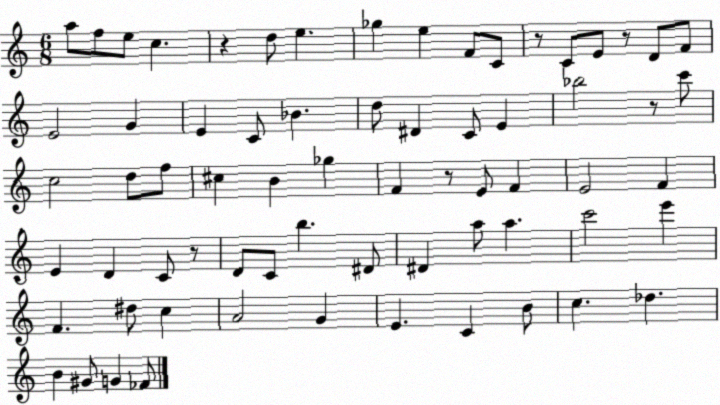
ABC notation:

X:1
T:
M:6/8
L:1/8
K:C
a f e c3 | z2 d e3 | _g2 e2 F C | z C E z D F |
E4 G2 | E2 C _B3 | d ^D2 C E2 | _b4 z c' |
c4 d f | ^c2 B2 _g2 | F2 z E F2 | E4 F2 |
E2 D2 C z | D C b3 ^D | ^D2 a a3 | c'4 e'2 |
F3 ^d c2 | A4 G2 | E3 C2 B | c3 _d3 |
B2 ^G =G2 _F |]